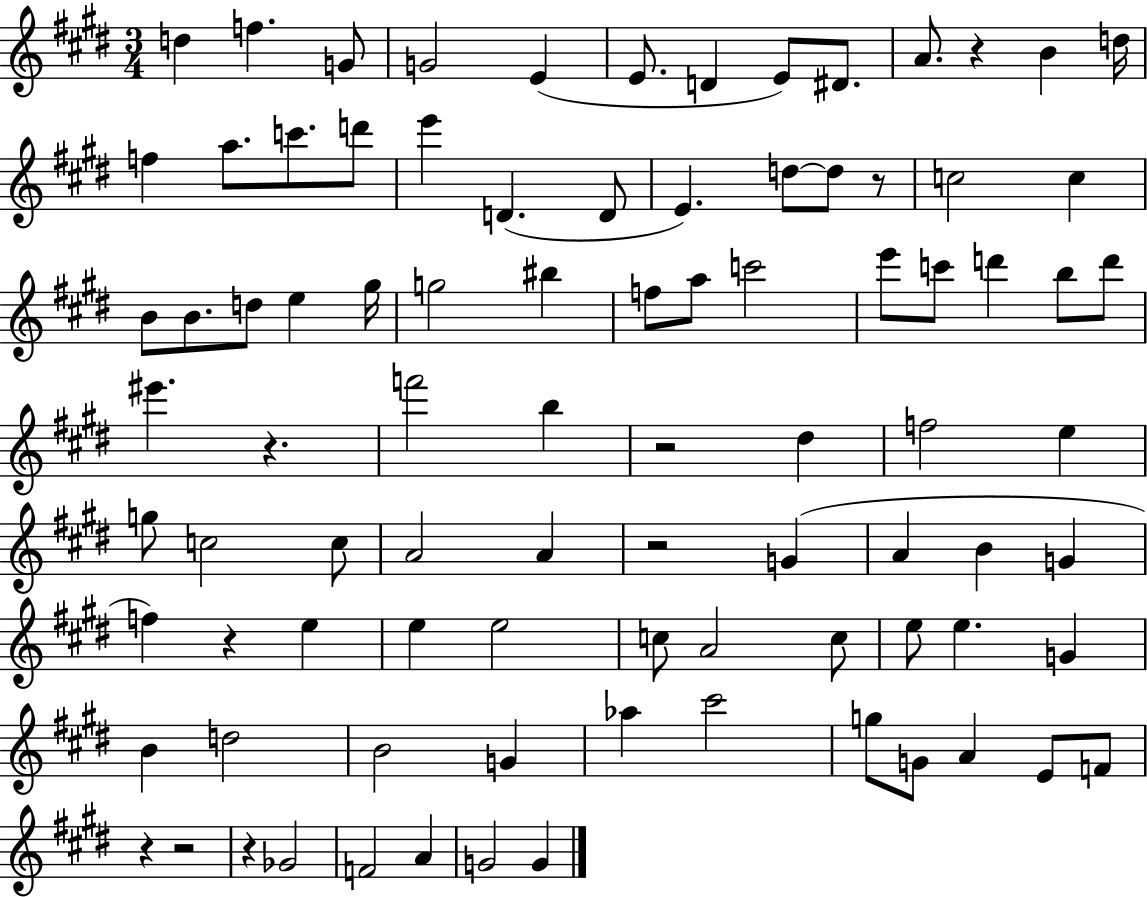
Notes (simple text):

D5/q F5/q. G4/e G4/h E4/q E4/e. D4/q E4/e D#4/e. A4/e. R/q B4/q D5/s F5/q A5/e. C6/e. D6/e E6/q D4/q. D4/e E4/q. D5/e D5/e R/e C5/h C5/q B4/e B4/e. D5/e E5/q G#5/s G5/h B#5/q F5/e A5/e C6/h E6/e C6/e D6/q B5/e D6/e E#6/q. R/q. F6/h B5/q R/h D#5/q F5/h E5/q G5/e C5/h C5/e A4/h A4/q R/h G4/q A4/q B4/q G4/q F5/q R/q E5/q E5/q E5/h C5/e A4/h C5/e E5/e E5/q. G4/q B4/q D5/h B4/h G4/q Ab5/q C#6/h G5/e G4/e A4/q E4/e F4/e R/q R/h R/q Gb4/h F4/h A4/q G4/h G4/q